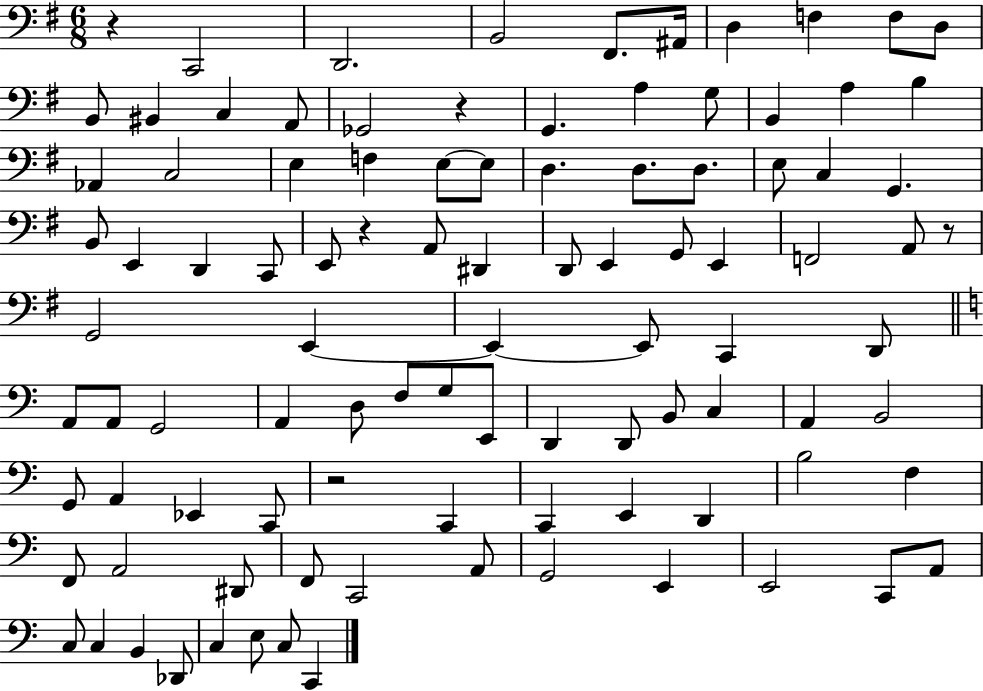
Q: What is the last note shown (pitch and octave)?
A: C2